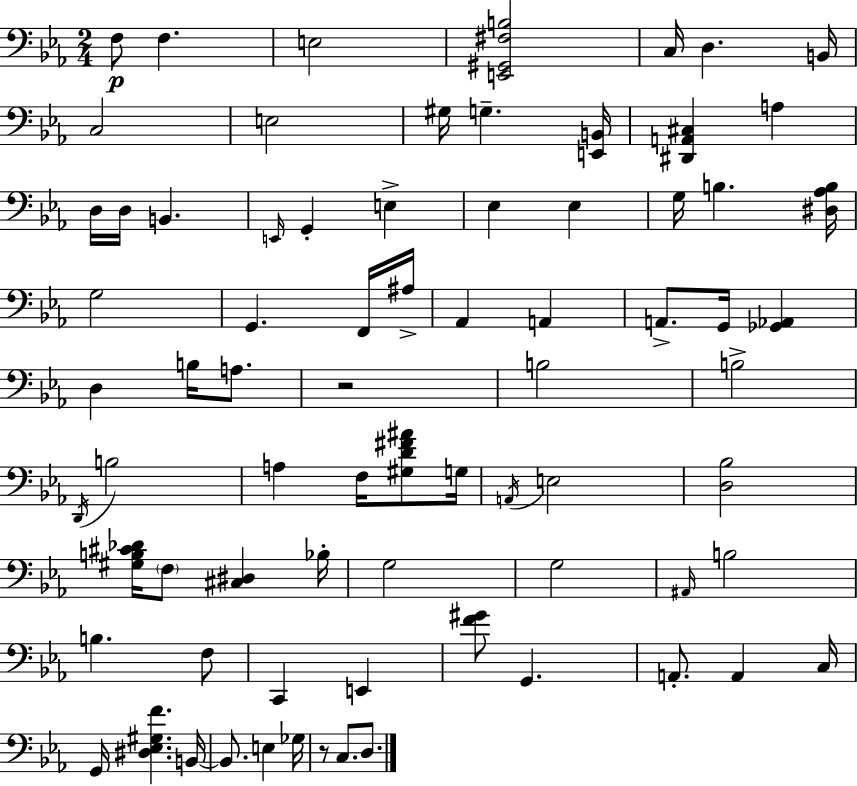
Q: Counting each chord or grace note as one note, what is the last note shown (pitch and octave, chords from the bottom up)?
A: D3